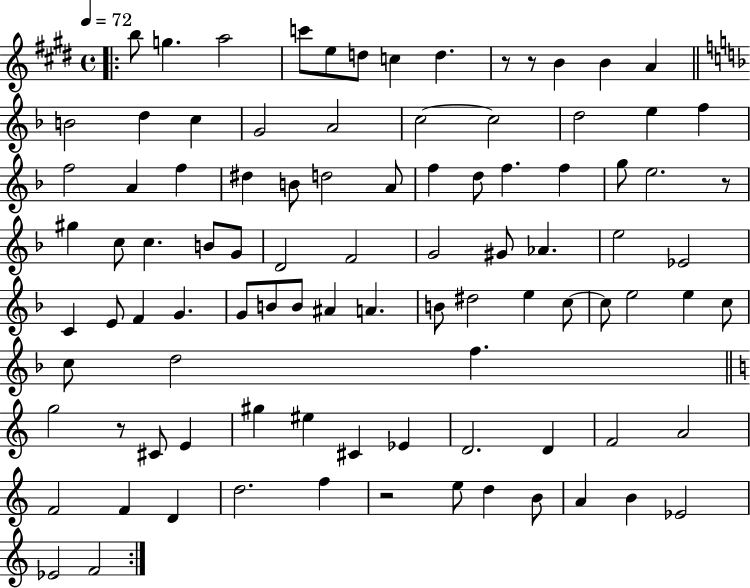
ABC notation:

X:1
T:
M:C
L:1/8
Q:1/4=72
K:E
|: b =g3 a4 | =c' e =d =c2 =d3 | z z B2 B2 A2 ||
K:F
=B4 d2 c2 | G4 A4 | c4- c4 | d4 e2 f2 |
f4 A2 f2 | ^d2 =B =d4 A | f2 d f3 f2 | g e6 z |
^g2 c c3 =B =G | D4 F4 | G4 ^G _A3 | e4 _E4 |
C2 E F2 G3 | G =B =B ^A2 =A3 | =B ^d4 e2 c- | c e4 e2 c |
c d4 f3 ||
K:C
g4 z ^C E2 | ^g2 ^e2 ^C2 _E2 | D6 D2 | F4 A4 |
F4 F2 D2 | d6 f2 | z4 e d2 B | A2 B2 _E4 |
_E4 F4 :|